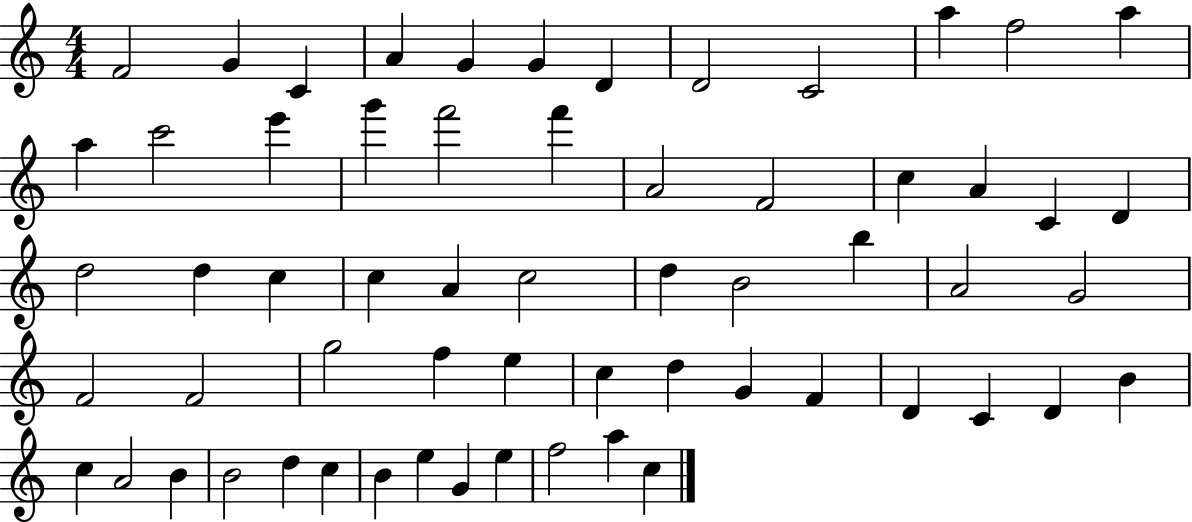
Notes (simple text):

F4/h G4/q C4/q A4/q G4/q G4/q D4/q D4/h C4/h A5/q F5/h A5/q A5/q C6/h E6/q G6/q F6/h F6/q A4/h F4/h C5/q A4/q C4/q D4/q D5/h D5/q C5/q C5/q A4/q C5/h D5/q B4/h B5/q A4/h G4/h F4/h F4/h G5/h F5/q E5/q C5/q D5/q G4/q F4/q D4/q C4/q D4/q B4/q C5/q A4/h B4/q B4/h D5/q C5/q B4/q E5/q G4/q E5/q F5/h A5/q C5/q